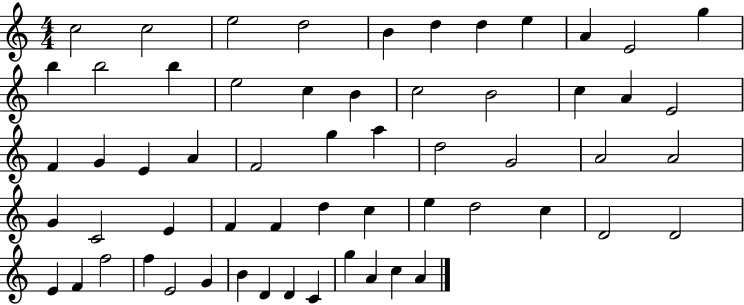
{
  \clef treble
  \numericTimeSignature
  \time 4/4
  \key c \major
  c''2 c''2 | e''2 d''2 | b'4 d''4 d''4 e''4 | a'4 e'2 g''4 | \break b''4 b''2 b''4 | e''2 c''4 b'4 | c''2 b'2 | c''4 a'4 e'2 | \break f'4 g'4 e'4 a'4 | f'2 g''4 a''4 | d''2 g'2 | a'2 a'2 | \break g'4 c'2 e'4 | f'4 f'4 d''4 c''4 | e''4 d''2 c''4 | d'2 d'2 | \break e'4 f'4 f''2 | f''4 e'2 g'4 | b'4 d'4 d'4 c'4 | g''4 a'4 c''4 a'4 | \break \bar "|."
}